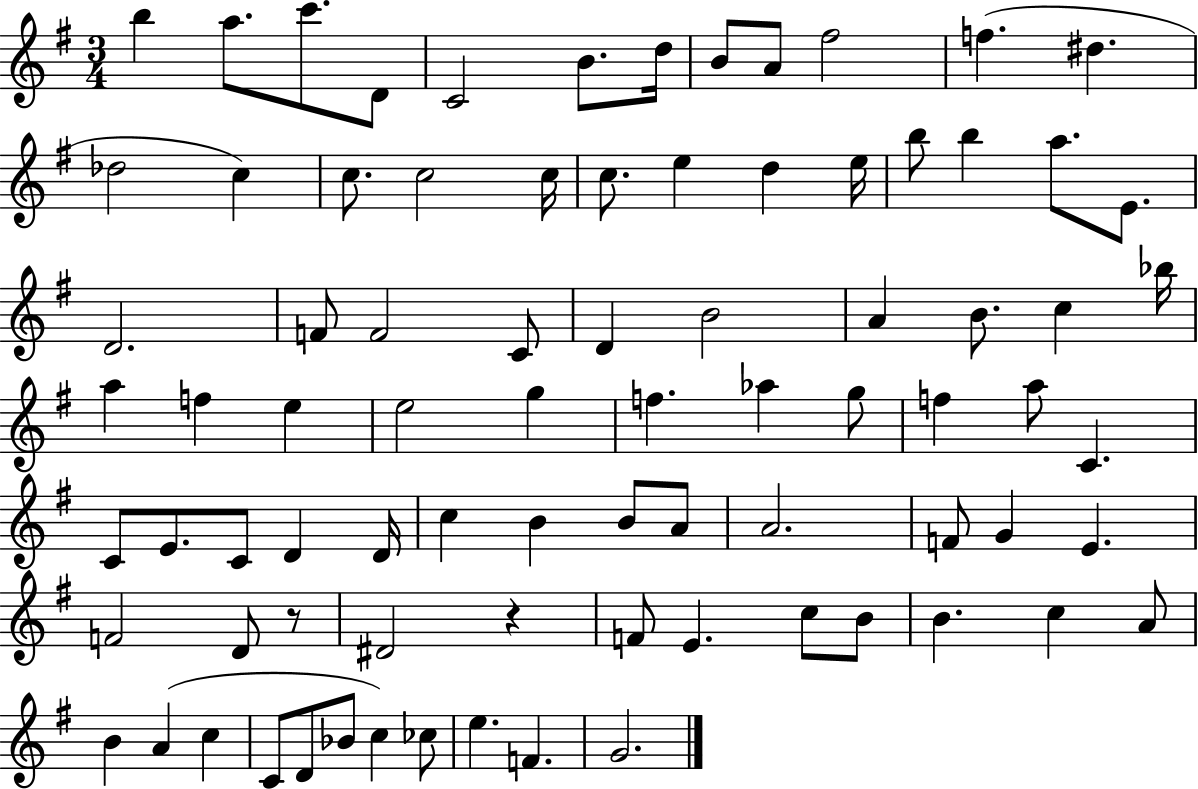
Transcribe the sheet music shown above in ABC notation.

X:1
T:
M:3/4
L:1/8
K:G
b2 a3/2 c'3/2 D | C4 B3/2 d/2 | B A f4 | (=f3 ^d3 |
_d4 c2) | c3/2 c4 c/2 | c3/2 e2 d2 e/2 | b b2 a3/2 E3/2 |
D6 | =F =F4 C | D2 B4 | A2 B3/2 c2 _b/2 |
a2 =f2 e2 | e4 g2 | =f3 _a2 g | =f2 a C3 |
C E3/2 C D2 D/2 | c2 B2 B A | A6 | =F G2 E3 |
=F4 D z | ^D4 z2 | =F E3 c B | B3 c2 A |
B2 (A2 c2 | C D _B c2) _c | e3 =F3 | G6 |]